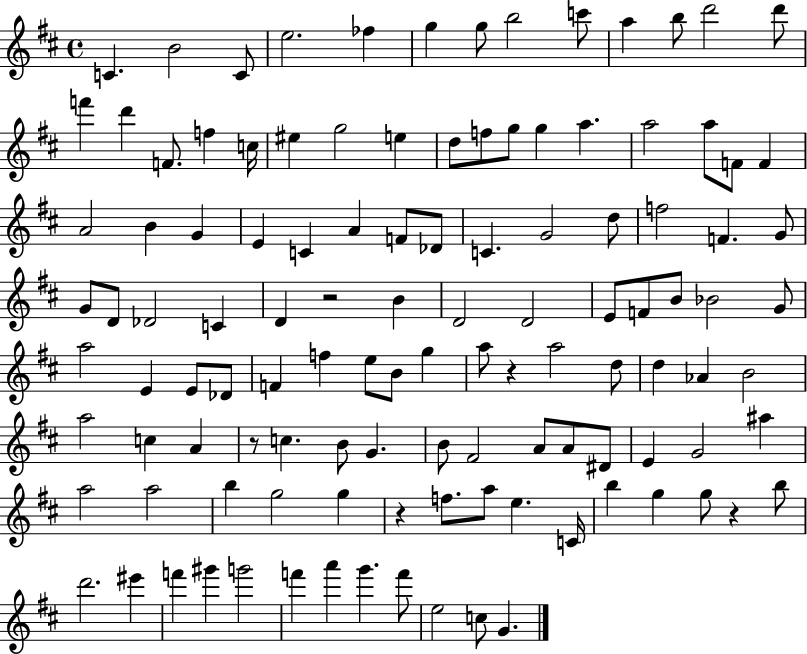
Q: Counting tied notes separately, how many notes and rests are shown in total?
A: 116